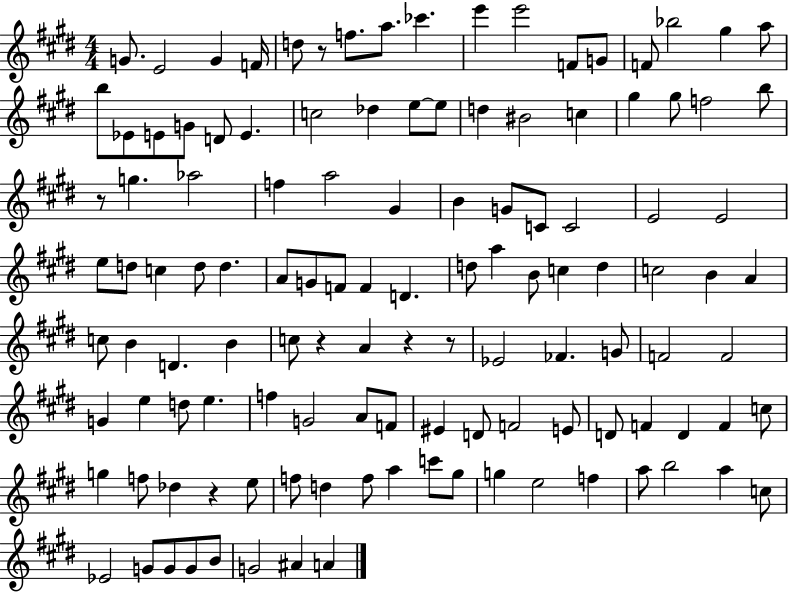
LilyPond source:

{
  \clef treble
  \numericTimeSignature
  \time 4/4
  \key e \major
  g'8. e'2 g'4 f'16 | d''8 r8 f''8. a''8. ces'''4. | e'''4 e'''2 f'8 g'8 | f'8 bes''2 gis''4 a''8 | \break b''8 ees'8 e'8 g'8 d'8 e'4. | c''2 des''4 e''8~ e''8 | d''4 bis'2 c''4 | gis''4 gis''8 f''2 b''8 | \break r8 g''4. aes''2 | f''4 a''2 gis'4 | b'4 g'8 c'8 c'2 | e'2 e'2 | \break e''8 d''8 c''4 d''8 d''4. | a'8 g'8 f'8 f'4 d'4. | d''8 a''4 b'8 c''4 d''4 | c''2 b'4 a'4 | \break c''8 b'4 d'4. b'4 | c''8 r4 a'4 r4 r8 | ees'2 fes'4. g'8 | f'2 f'2 | \break g'4 e''4 d''8 e''4. | f''4 g'2 a'8 f'8 | eis'4 d'8 f'2 e'8 | d'8 f'4 d'4 f'4 c''8 | \break g''4 f''8 des''4 r4 e''8 | f''8 d''4 f''8 a''4 c'''8 gis''8 | g''4 e''2 f''4 | a''8 b''2 a''4 c''8 | \break ees'2 g'8 g'8 g'8 b'8 | g'2 ais'4 a'4 | \bar "|."
}